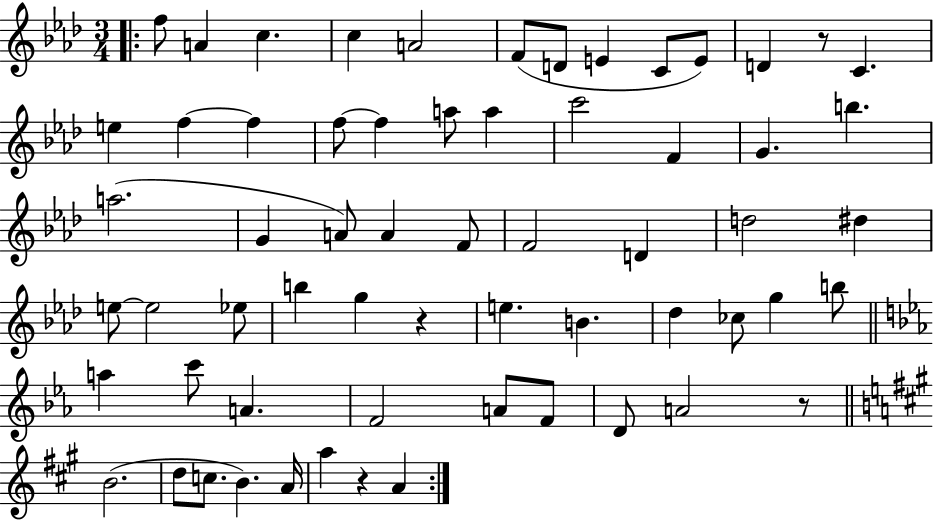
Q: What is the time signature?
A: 3/4